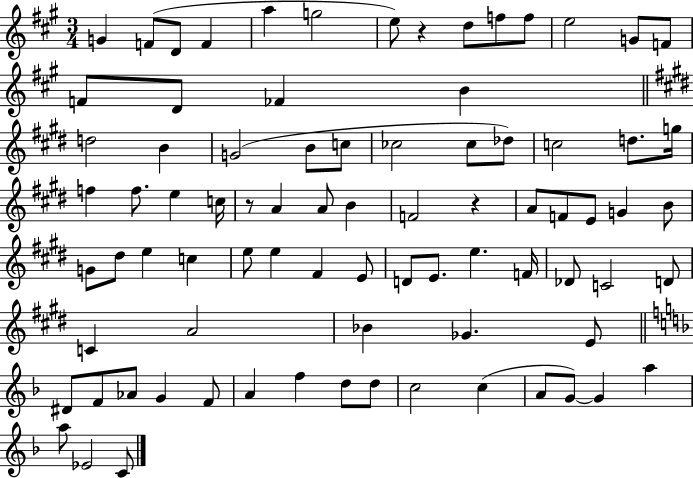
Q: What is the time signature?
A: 3/4